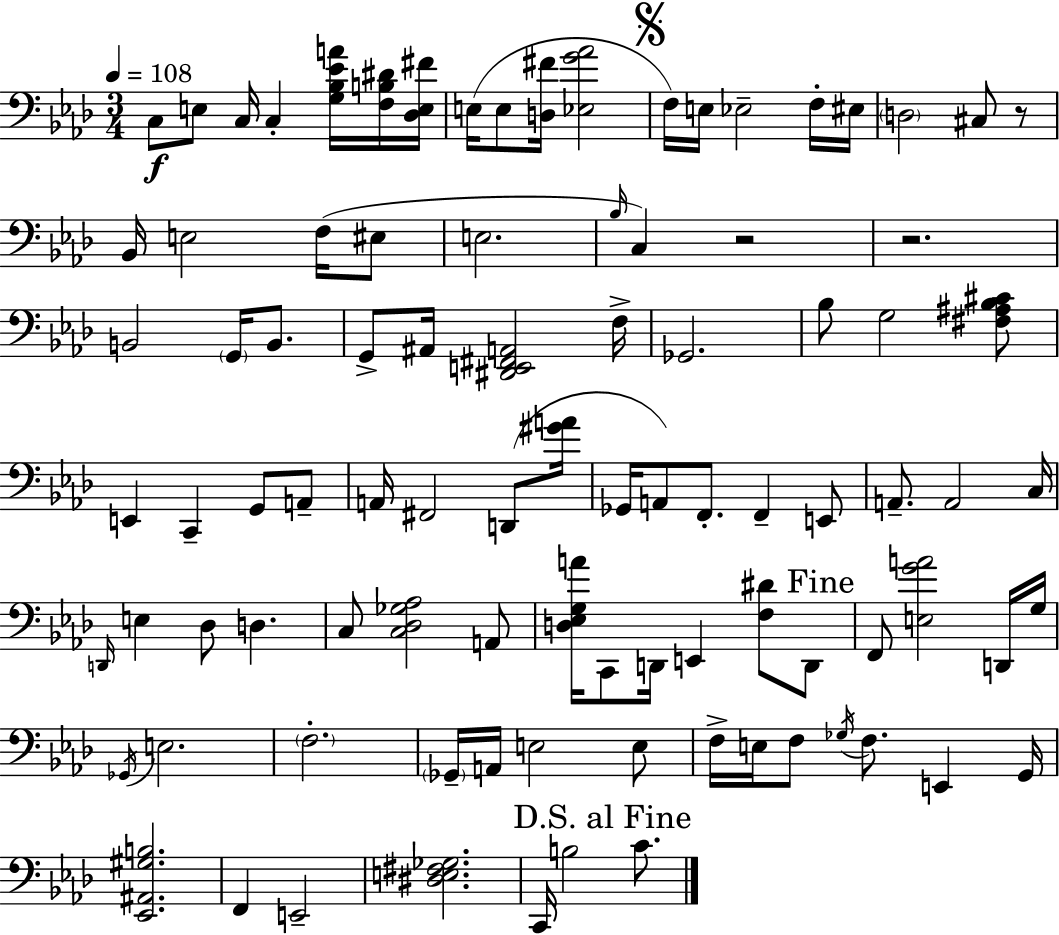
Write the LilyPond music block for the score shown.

{
  \clef bass
  \numericTimeSignature
  \time 3/4
  \key f \minor
  \tempo 4 = 108
  c8\f e8 c16 c4-. <g bes ees' a'>16 <f b dis'>16 <des e fis'>16 | e16( e8 <d fis'>16 <ees g' aes'>2 | \mark \markup { \musicglyph "scripts.segno" } f16) e16 ees2-- f16-. eis16 | \parenthesize d2 cis8 r8 | \break bes,16 e2 f16( eis8 | e2. | \grace { bes16 } c4) r2 | r2. | \break b,2 \parenthesize g,16 b,8. | g,8-> ais,16 <dis, e, fis, a,>2 f16-> | ges,2. | bes8 g2 <fis ais bes cis'>8 | \break e,4 c,4-- g,8 a,8-- | a,16 fis,2 d,8( <gis' a'>16 | ges,16 a,8) f,8.-. f,4-- e,8 | a,8.-- a,2 c16 | \break \grace { d,16 } e4 des8 d4. | c8 <c des ges aes>2 a,8 | <d ees g a'>16 c,8 d,16 e,4 <f dis'>8 d,8 | \once \override Score.RehearsalMark.break-visibility = #begin-of-line-invisible \once \override Score.RehearsalMark.self-alignment-X = #RIGHT \mark "Fine" f,8 <e g' a'>2 d,16 g16 | \break \acciaccatura { ges,16 } e2. | \parenthesize f2.-. | \parenthesize ges,16-- a,16 e2 e8 | f16-> e16 f8 \acciaccatura { ges16 } f8. e,4 g,16 | \break <ees, ais, gis b>2. | f,4 e,2-- | <dis e fis ges>2. | c,16 b2 c'8. | \break \once \override Score.RehearsalMark.break-visibility = #begin-of-line-invisible \once \override Score.RehearsalMark.self-alignment-X = #RIGHT \mark "D.S. al Fine" \bar "|."
}